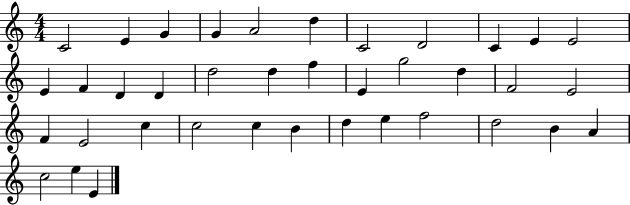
{
  \clef treble
  \numericTimeSignature
  \time 4/4
  \key c \major
  c'2 e'4 g'4 | g'4 a'2 d''4 | c'2 d'2 | c'4 e'4 e'2 | \break e'4 f'4 d'4 d'4 | d''2 d''4 f''4 | e'4 g''2 d''4 | f'2 e'2 | \break f'4 e'2 c''4 | c''2 c''4 b'4 | d''4 e''4 f''2 | d''2 b'4 a'4 | \break c''2 e''4 e'4 | \bar "|."
}